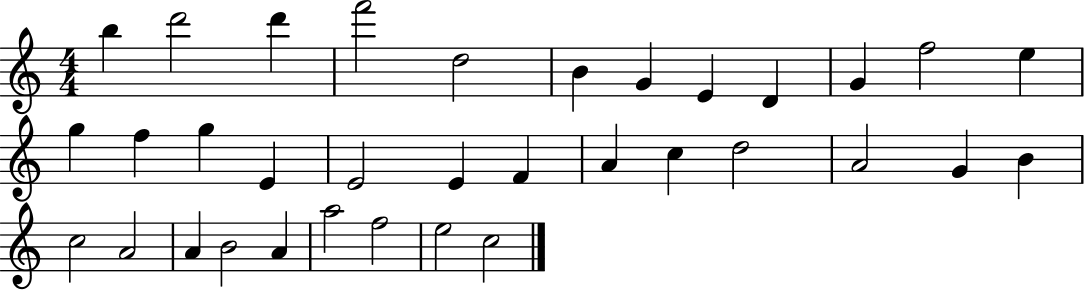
X:1
T:
M:4/4
L:1/8
K:C
b2 d'4 d'2 | f'4 d4 | B2 G2 E2 D2 | G2 f4 e2 |
g2 f2 g2 E2 | E4 E2 F2 | A2 c2 d4 | A4 G2 B2 |
c4 A4 | A2 B4 A2 | a4 f4 | e4 c4 |]